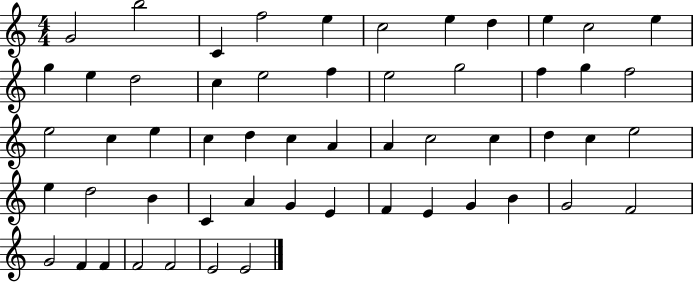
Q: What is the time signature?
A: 4/4